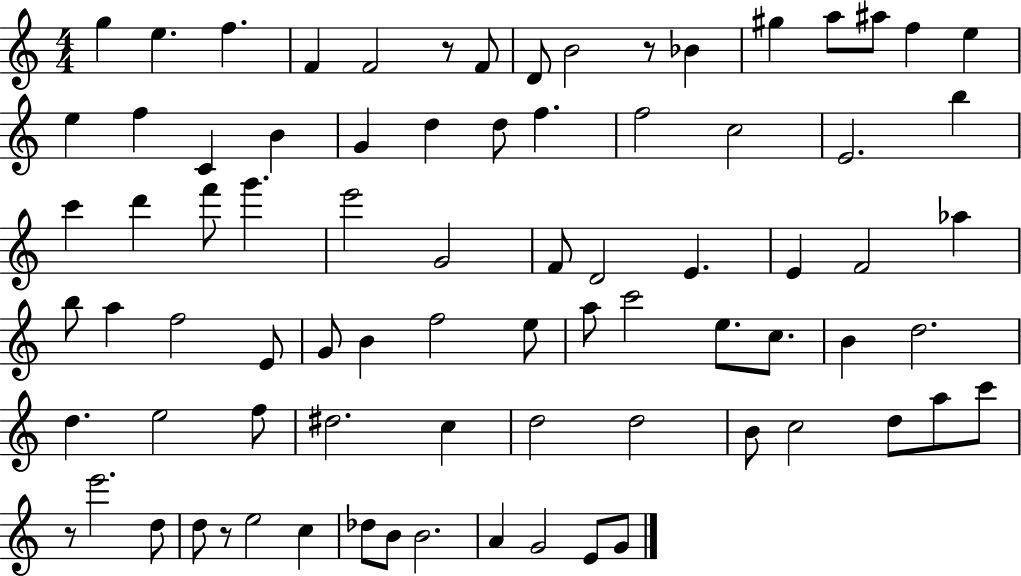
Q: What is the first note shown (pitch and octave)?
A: G5